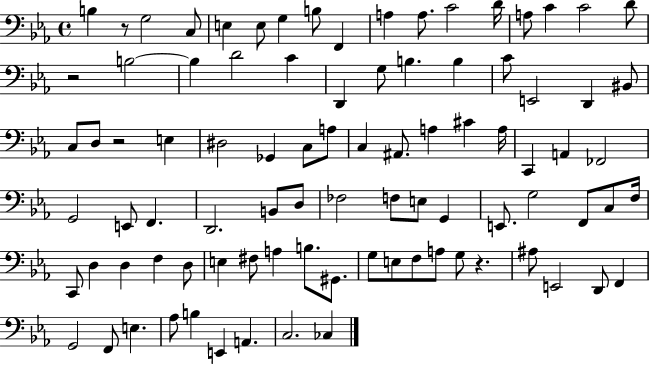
{
  \clef bass
  \time 4/4
  \defaultTimeSignature
  \key ees \major
  b4 r8 g2 c8 | e4 e8 g4 b8 f,4 | a4 a8. c'2 d'16 | a8 c'4 c'2 d'8 | \break r2 b2~ | b4 d'2 c'4 | d,4 g8 b4. b4 | c'8 e,2 d,4 bis,8 | \break c8 d8 r2 e4 | dis2 ges,4 c8 a8 | c4 ais,8. a4 cis'4 a16 | c,4 a,4 fes,2 | \break g,2 e,8 f,4. | d,2. b,8 d8 | fes2 f8 e8 g,4 | e,8. g2 f,8 c8 f16 | \break c,8 d4 d4 f4 d8 | e4 fis8 a4 b8. gis,8. | g8 e8 f8 a8 g8 r4. | ais8 e,2 d,8 f,4 | \break g,2 f,8 e4. | aes8 b4 e,4 a,4. | c2. ces4 | \bar "|."
}